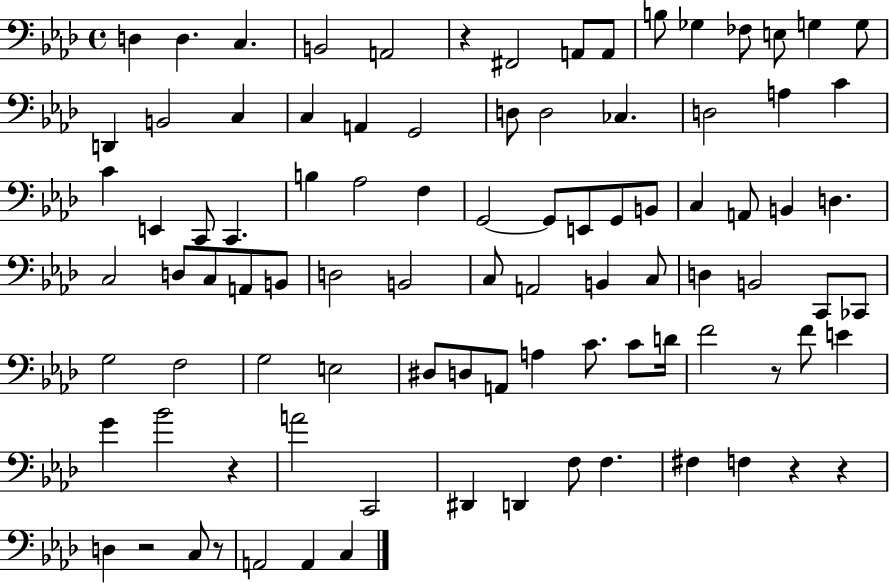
{
  \clef bass
  \time 4/4
  \defaultTimeSignature
  \key aes \major
  d4 d4. c4. | b,2 a,2 | r4 fis,2 a,8 a,8 | b8 ges4 fes8 e8 g4 g8 | \break d,4 b,2 c4 | c4 a,4 g,2 | d8 d2 ces4. | d2 a4 c'4 | \break c'4 e,4 c,8 c,4. | b4 aes2 f4 | g,2~ g,8 e,8 g,8 b,8 | c4 a,8 b,4 d4. | \break c2 d8 c8 a,8 b,8 | d2 b,2 | c8 a,2 b,4 c8 | d4 b,2 c,8 ces,8 | \break g2 f2 | g2 e2 | dis8 d8 a,8 a4 c'8. c'8 d'16 | f'2 r8 f'8 e'4 | \break g'4 bes'2 r4 | a'2 c,2 | dis,4 d,4 f8 f4. | fis4 f4 r4 r4 | \break d4 r2 c8 r8 | a,2 a,4 c4 | \bar "|."
}